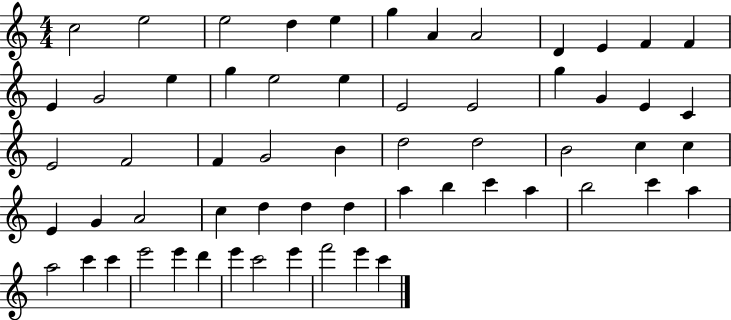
C5/h E5/h E5/h D5/q E5/q G5/q A4/q A4/h D4/q E4/q F4/q F4/q E4/q G4/h E5/q G5/q E5/h E5/q E4/h E4/h G5/q G4/q E4/q C4/q E4/h F4/h F4/q G4/h B4/q D5/h D5/h B4/h C5/q C5/q E4/q G4/q A4/h C5/q D5/q D5/q D5/q A5/q B5/q C6/q A5/q B5/h C6/q A5/q A5/h C6/q C6/q E6/h E6/q D6/q E6/q C6/h E6/q F6/h E6/q C6/q